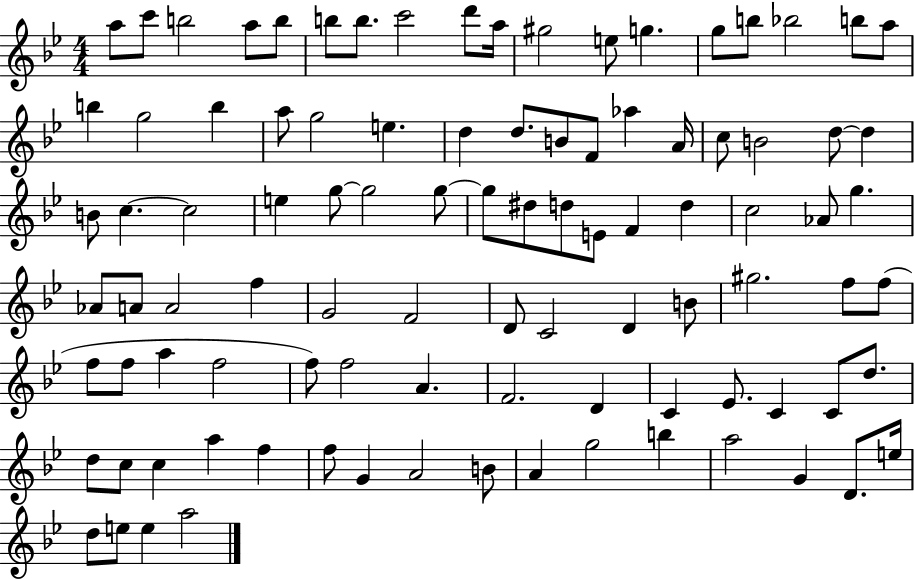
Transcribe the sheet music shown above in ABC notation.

X:1
T:
M:4/4
L:1/8
K:Bb
a c' =b4 a =b | =b =b3/2 c'4 d' a/2 | ^g4 =e =g3 | g =b _b4 =b a |
=b2 g4 =b2 | a g4 =e3 | d2 d3/2 =B F _a2 =A/2 | c =B4 d- d2 |
=B c3- c4 | =e2 g- g4 g- | g ^d =d =E F2 =d2 | c4 _A g3 |
_A =A =A4 f2 | G4 F4 | D C4 D2 =B | ^g6 f (f |
f f a2 f4 | f) f4 A3 | F6 D2 | C2 E3/2 C2 C d3/2 |
d c c2 a2 f2 | f G2 A4 =B | A2 g4 =b2 | a4 G2 D3/2 =e/2 |
d =e =e2 a4 |]